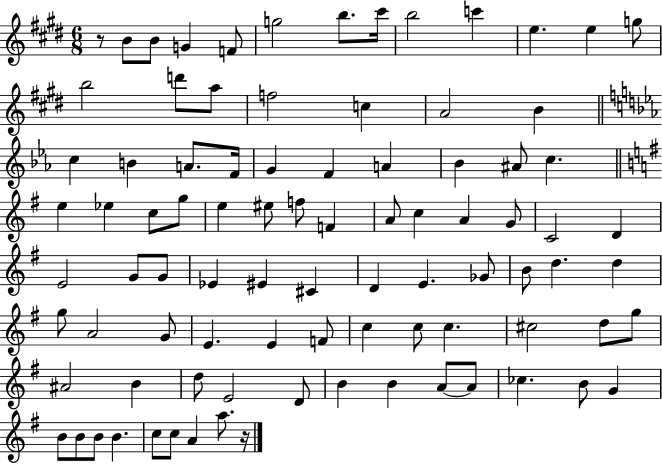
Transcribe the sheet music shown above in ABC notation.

X:1
T:
M:6/8
L:1/8
K:E
z B B =G2 =F | =g4 b3/2 c'/2 | b4 =c'2 | e3 e2 =g |
b4 =d' a | =f4 =c2 | A4 B2 ||
K:Cm
c2 =B2 =A3/2 F/2 | G2 F2 =A2 | B2 ^A c3 ||
K:G
e2 _e2 c g | e2 ^e =f =F2 | A c2 A2 G | C4 D2 |
E4 G G | _E2 ^E2 ^C2 | D2 E3 _G | B d3 d2 |
g A4 G | E3 E2 =F | c2 c c3 | ^c4 d g |
^A4 B2 | d E4 D | B2 B2 A- A | _c3 B G2 |
B B B B3 | c c A2 a3/2 z/2 |]